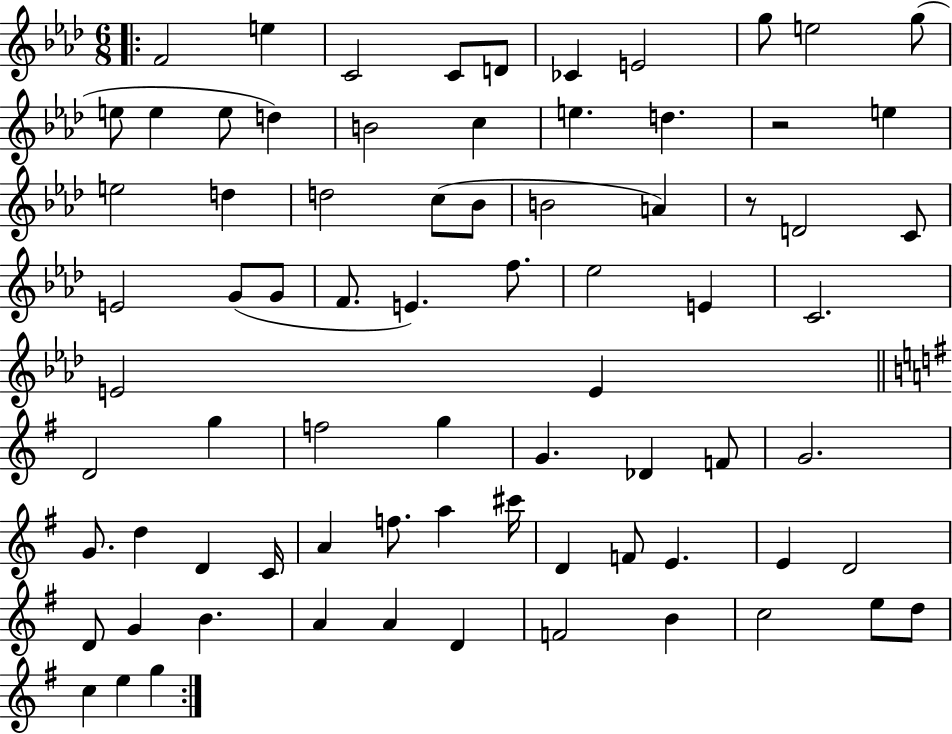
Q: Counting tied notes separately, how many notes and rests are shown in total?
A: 76